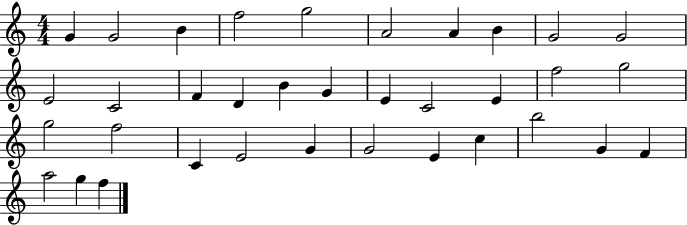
X:1
T:
M:4/4
L:1/8
K:C
G2 G4 B2 | f4 g4 | A4 A2 B2 | G4 G4 |
E4 C4 | F2 D2 B2 G2 | E2 C4 E2 | f4 g4 |
g4 f4 | C2 E4 G2 | G4 E2 c2 | b4 G2 F2 |
a4 g2 f2 |]